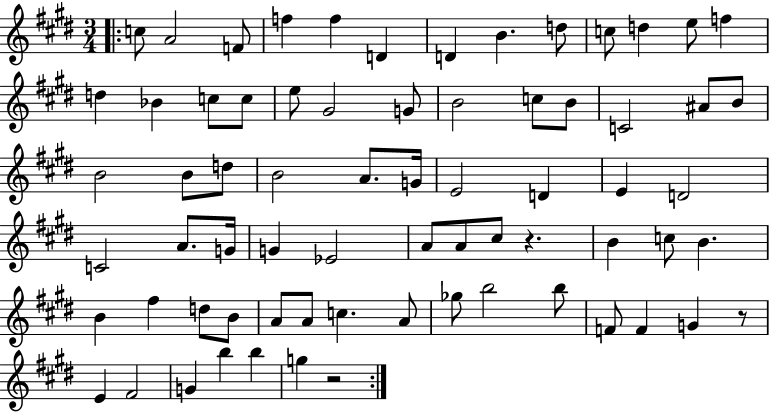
C5/e A4/h F4/e F5/q F5/q D4/q D4/q B4/q. D5/e C5/e D5/q E5/e F5/q D5/q Bb4/q C5/e C5/e E5/e G#4/h G4/e B4/h C5/e B4/e C4/h A#4/e B4/e B4/h B4/e D5/e B4/h A4/e. G4/s E4/h D4/q E4/q D4/h C4/h A4/e. G4/s G4/q Eb4/h A4/e A4/e C#5/e R/q. B4/q C5/e B4/q. B4/q F#5/q D5/e B4/e A4/e A4/e C5/q. A4/e Gb5/e B5/h B5/e F4/e F4/q G4/q R/e E4/q F#4/h G4/q B5/q B5/q G5/q R/h